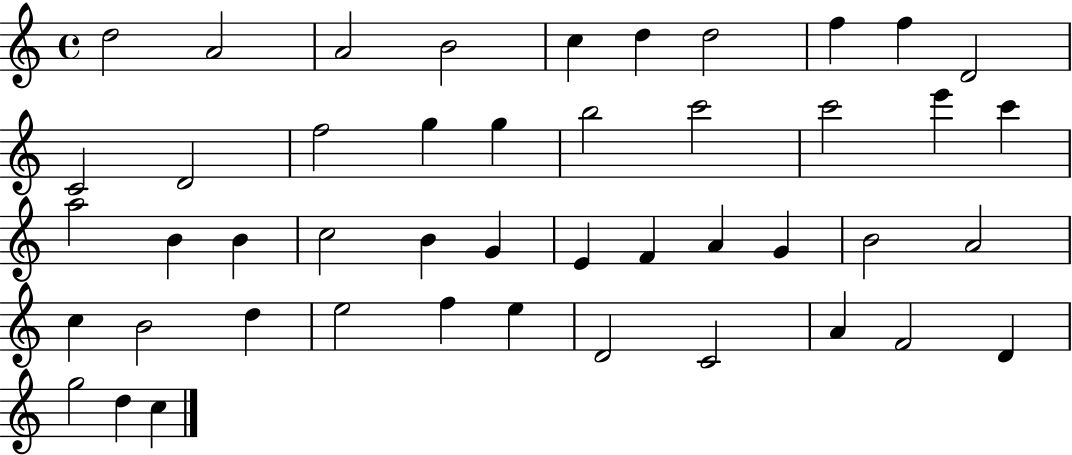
{
  \clef treble
  \time 4/4
  \defaultTimeSignature
  \key c \major
  d''2 a'2 | a'2 b'2 | c''4 d''4 d''2 | f''4 f''4 d'2 | \break c'2 d'2 | f''2 g''4 g''4 | b''2 c'''2 | c'''2 e'''4 c'''4 | \break a''2 b'4 b'4 | c''2 b'4 g'4 | e'4 f'4 a'4 g'4 | b'2 a'2 | \break c''4 b'2 d''4 | e''2 f''4 e''4 | d'2 c'2 | a'4 f'2 d'4 | \break g''2 d''4 c''4 | \bar "|."
}